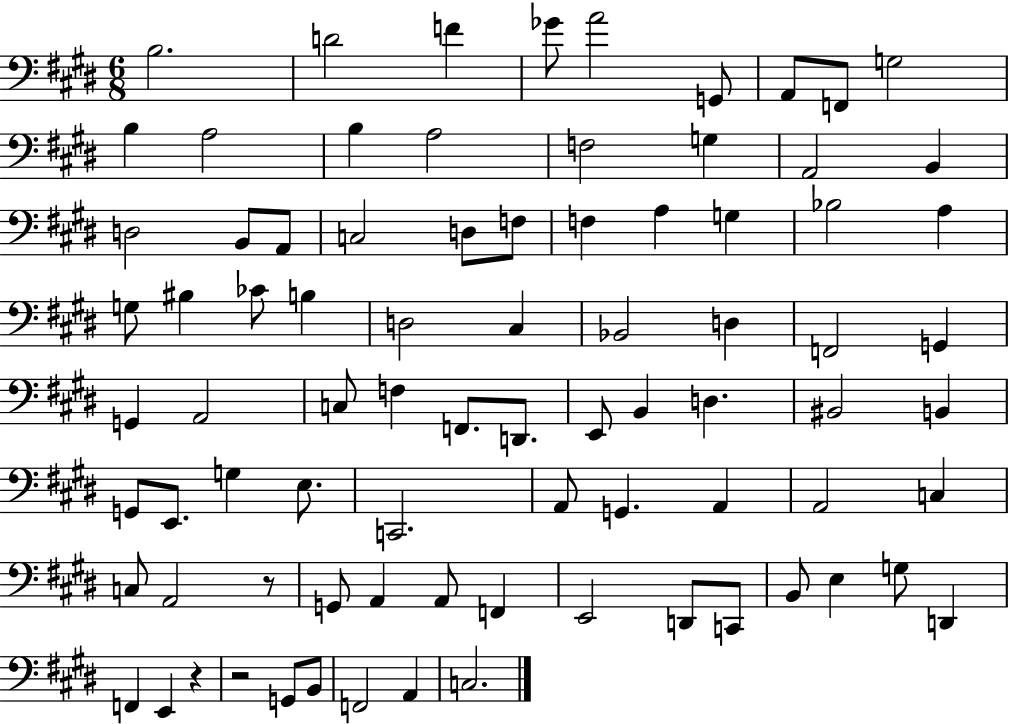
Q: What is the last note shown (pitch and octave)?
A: C3